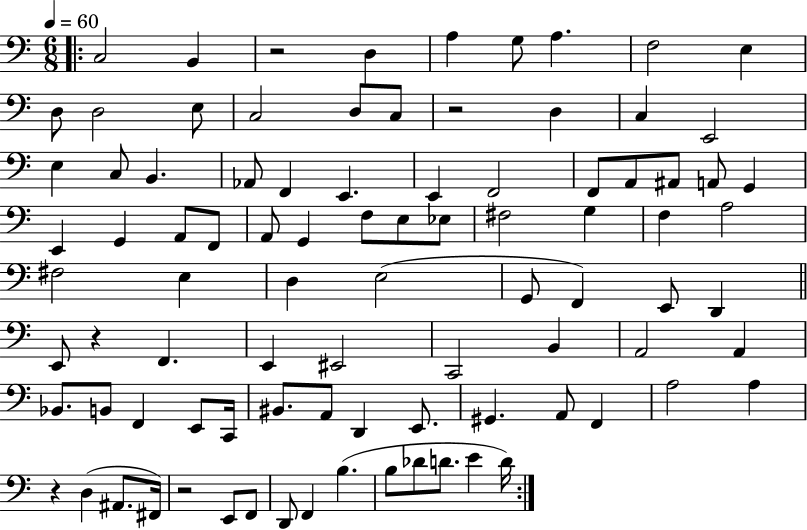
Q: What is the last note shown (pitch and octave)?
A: D4